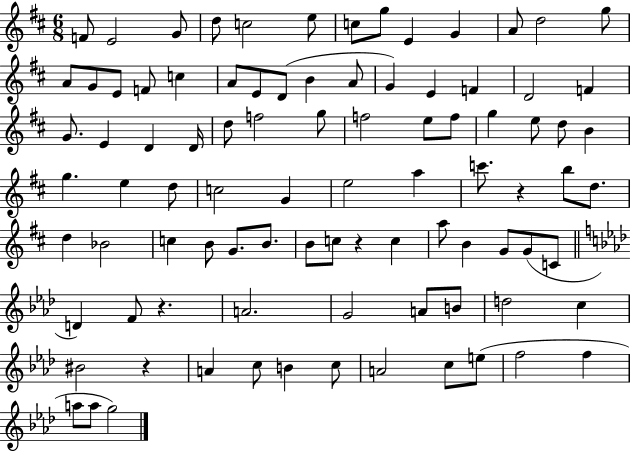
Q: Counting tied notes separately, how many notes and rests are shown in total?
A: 91